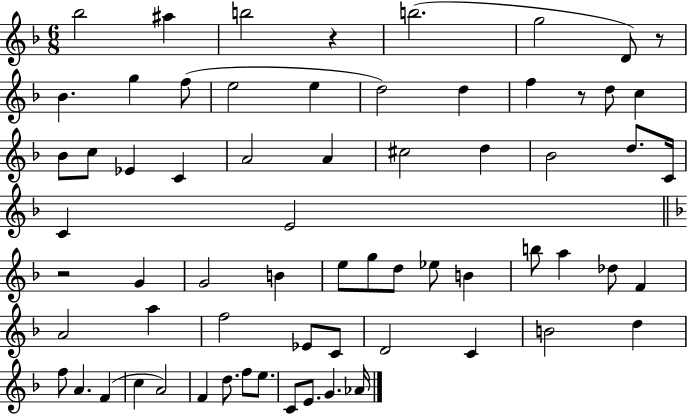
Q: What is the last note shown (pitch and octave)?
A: Ab4